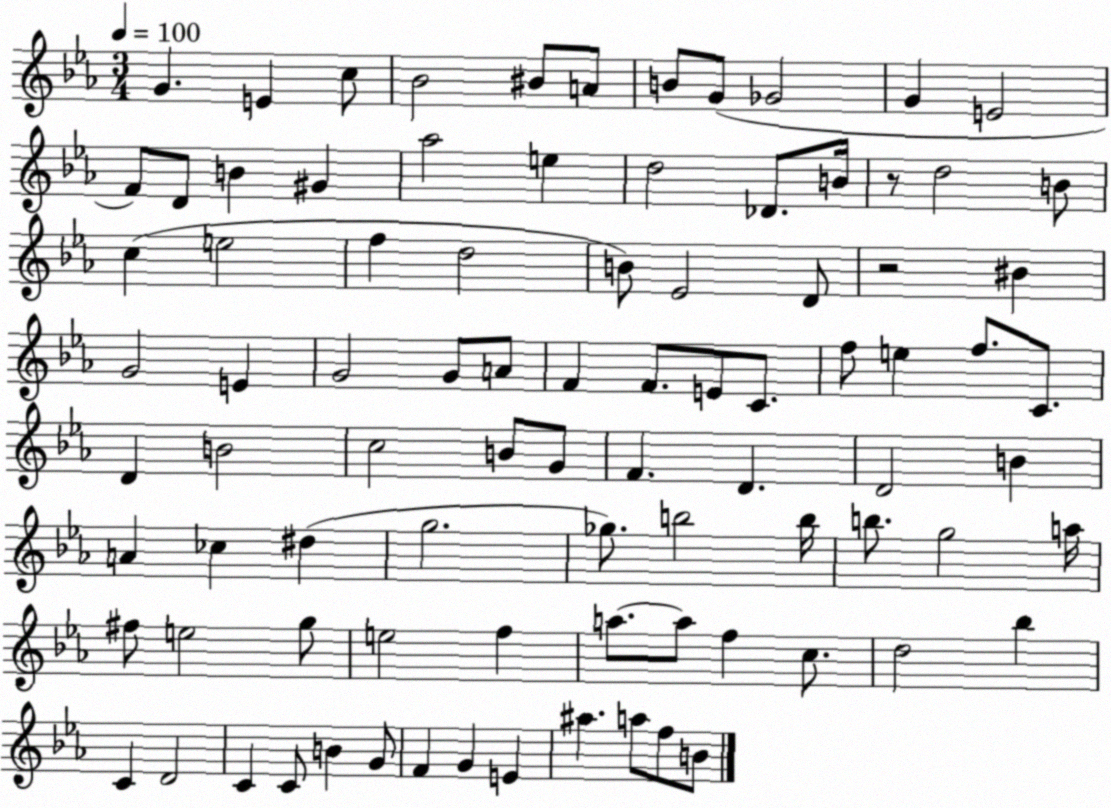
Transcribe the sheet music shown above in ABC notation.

X:1
T:
M:3/4
L:1/8
Q:1/4=100
K:Eb
G3 =E2 c | B4 ^B =A | =B (G _G4 | G2 =E4 |
F) D =B2 ^G2 | a4 =e2 | d4 _D3/2 =B/2 | z d4 =B |
(c2 =e4 | f2 d4 | =B) E4 D | z4 ^B2 |
G4 =E2 | G4 G =A | F2 F3/2 =E C3/2 | f =e2 f3/2 C3/2 |
D2 =B4 | c4 =B G | F3 D3 | D4 =B2 |
=A2 _c2 (^d2 | g6 | _g3/2) =b4 =b/2 | =b3/2 g4 =a/2 |
^f =e4 g | =e4 f2 | =a3/2- =a f2 c3/2 | d4 b2 |
C2 D4 | C2 C =B2 G | F2 G2 =E2 | ^a3 =a f =B |]